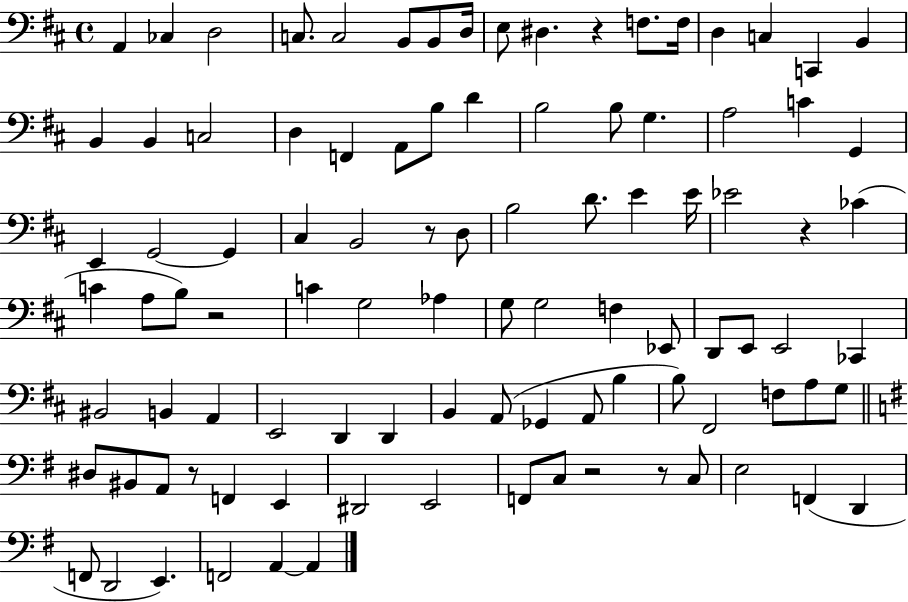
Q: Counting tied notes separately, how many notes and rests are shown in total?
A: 98